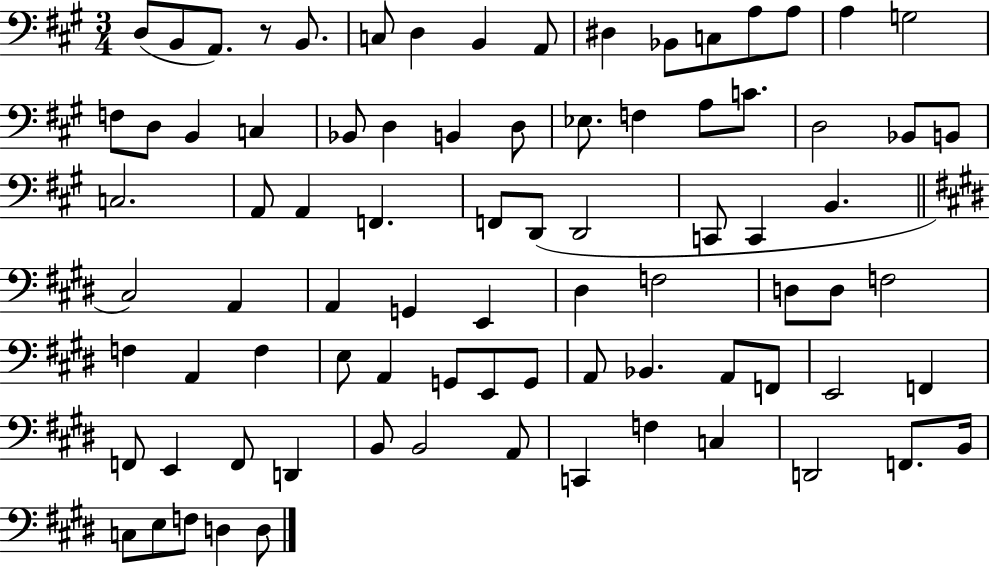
{
  \clef bass
  \numericTimeSignature
  \time 3/4
  \key a \major
  d8( b,8 a,8.) r8 b,8. | c8 d4 b,4 a,8 | dis4 bes,8 c8 a8 a8 | a4 g2 | \break f8 d8 b,4 c4 | bes,8 d4 b,4 d8 | ees8. f4 a8 c'8. | d2 bes,8 b,8 | \break c2. | a,8 a,4 f,4. | f,8 d,8( d,2 | c,8 c,4 b,4. | \break \bar "||" \break \key e \major cis2) a,4 | a,4 g,4 e,4 | dis4 f2 | d8 d8 f2 | \break f4 a,4 f4 | e8 a,4 g,8 e,8 g,8 | a,8 bes,4. a,8 f,8 | e,2 f,4 | \break f,8 e,4 f,8 d,4 | b,8 b,2 a,8 | c,4 f4 c4 | d,2 f,8. b,16 | \break c8 e8 f8 d4 d8 | \bar "|."
}